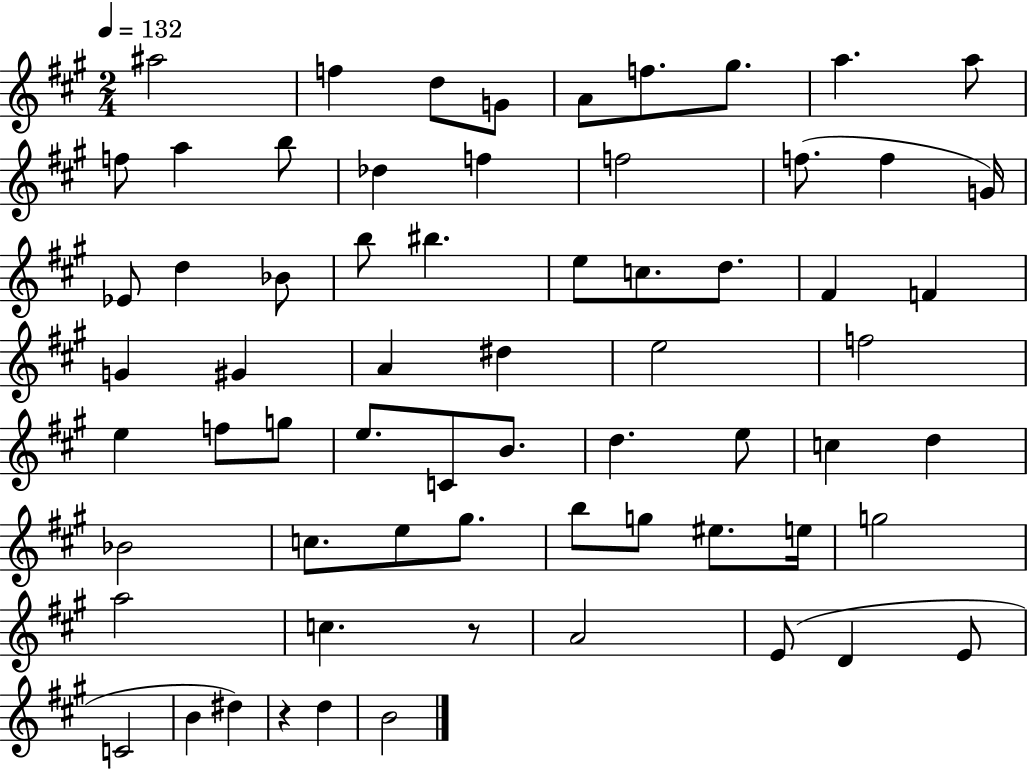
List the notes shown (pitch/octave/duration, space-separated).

A#5/h F5/q D5/e G4/e A4/e F5/e. G#5/e. A5/q. A5/e F5/e A5/q B5/e Db5/q F5/q F5/h F5/e. F5/q G4/s Eb4/e D5/q Bb4/e B5/e B#5/q. E5/e C5/e. D5/e. F#4/q F4/q G4/q G#4/q A4/q D#5/q E5/h F5/h E5/q F5/e G5/e E5/e. C4/e B4/e. D5/q. E5/e C5/q D5/q Bb4/h C5/e. E5/e G#5/e. B5/e G5/e E#5/e. E5/s G5/h A5/h C5/q. R/e A4/h E4/e D4/q E4/e C4/h B4/q D#5/q R/q D5/q B4/h